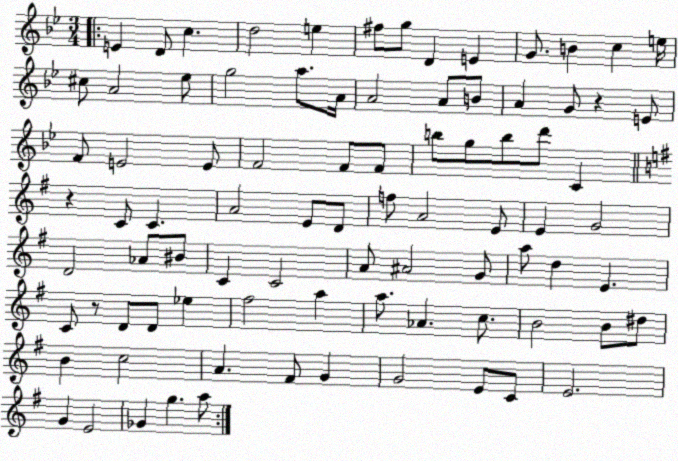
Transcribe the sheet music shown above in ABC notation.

X:1
T:
M:3/4
L:1/8
K:Bb
|: =E2 D c3 | d4 =e2 | ^f g D2 =E2 | G3/2 =B2 c2 =e/2 |
^c A4 e | g4 a3/2 A/2 | A4 A =B | A2 G z2 =E |
F =E4 =E | F4 F F | =b g =b d' C2 ||
K:Em
z2 C C3 | A4 E D | =f A4 E | E2 G4 |
D4 _A ^B | C2 C4 | A ^A4 G | a d2 E3 |
C z D D _e2 | f4 a2 | a3/2 _A3 c3/2 | B4 B ^d |
B2 c4 | A3 F G2 | G4 E C | E6 |
G2 E4 | _G2 =g3 a :|